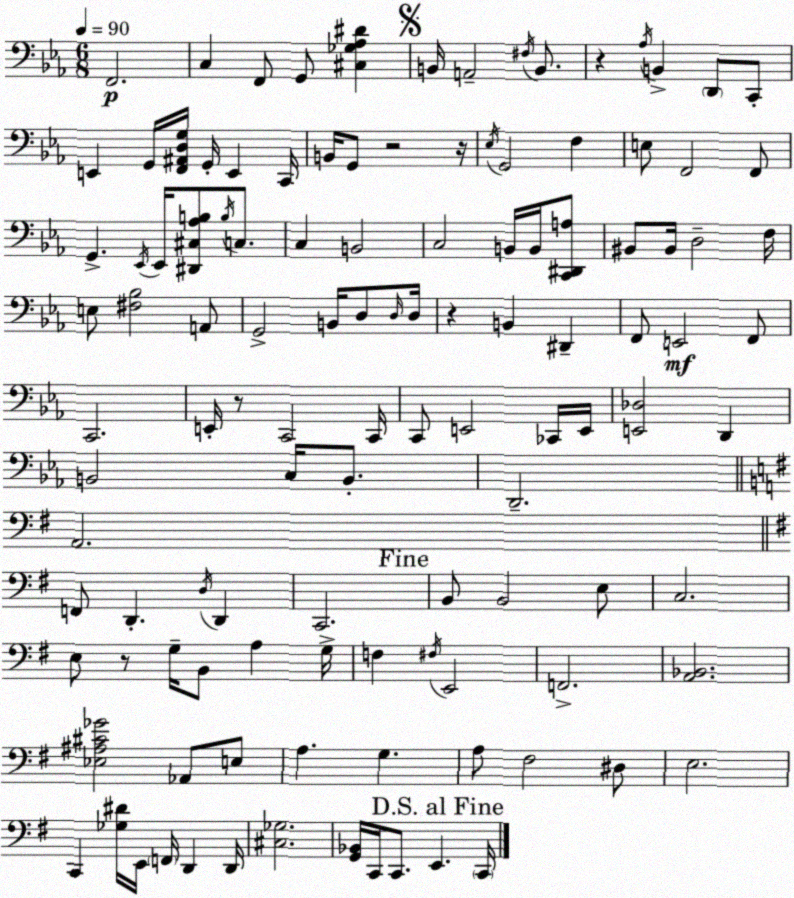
X:1
T:
M:6/8
L:1/8
Q:1/4=90
K:Cm clef=bass
!p!F,,6 | C,2 F,, G,, [^C,_G,A,^D]2 !segno!| =B,,/2 !tenuto!=A,,4 {/^F,/2} =B,,3/2 | z2 {/A,/2} !accent!=B,,2 D,, .C,, |
=E,,2 G,,/2 [F,,^A,,D,G,]/2 .G,,/2 =E,,2 C,,/2 | =B,,/2 G,, z4 z/2 | {/E,/2} G,,4 F,2 | =E, F,,4 F,, |
!accent!G,,3 {/E,,/2} E,,/2 [^D,,^C,A,=B,] {/=B,/2} =C,3/2 | C,2 =B,,4 | C,4 =B,,/2 =B,,/2 [C,,^D,,=A,] | ^B,, ^B,,/2 !tenuto!D,4 F,/2 |
=E, [^F,B,]4 =A,, | !accent!G,,4 =B,,/2 D, {D,/2} D,/2 | z2 =B,,2 !tenuto!^D,,2 | F,, !mf!=E,,4 F,, |
C,,6 | .=E,,/2 z C,,4 C,,/2 | C,, =E,,4 _C,,/2 =E,,/2 | [=E,,_D,]4 =D,,2 |
=B,,4 C,/2 .=B,,3/2 | !tenuto!D,,6 ||
K:Em clef=bass
A,,6 ||
K:Em clef=bass
=F,, .D,,3 {/D,/2} D,,2 | C,,6 "^Fine"| B,, B,,4 E, | C,6 |
E, z !tenuto!G,/2 B,, A,2 !accent!G,/2 | =F,2 {/^F,/2} E,,4 | !accent!=F,,6 | [A,,_B,,]6 |
[_E,^A,^C_G]4 _A,, =E, | A,3 G,3 | A, F,4 ^D, | E,6 |
C,,2 [_G,^D]/2 E,,/2 =F,,/2 =D,,2 =D,,/2 | [^C,_G,]6 | [G,,_B,,]/2 C,,/2 C,,3/2 E,,3 C,,/2 "^D.S. al Fine"|]